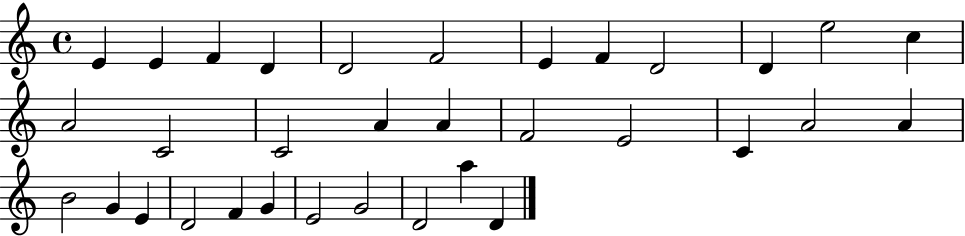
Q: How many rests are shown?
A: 0